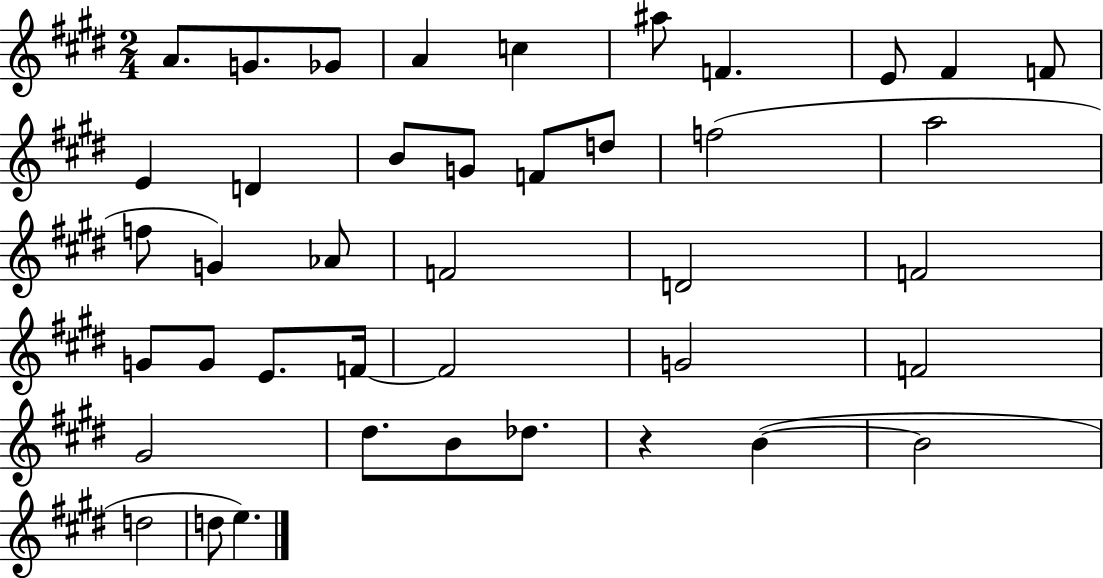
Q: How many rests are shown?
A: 1